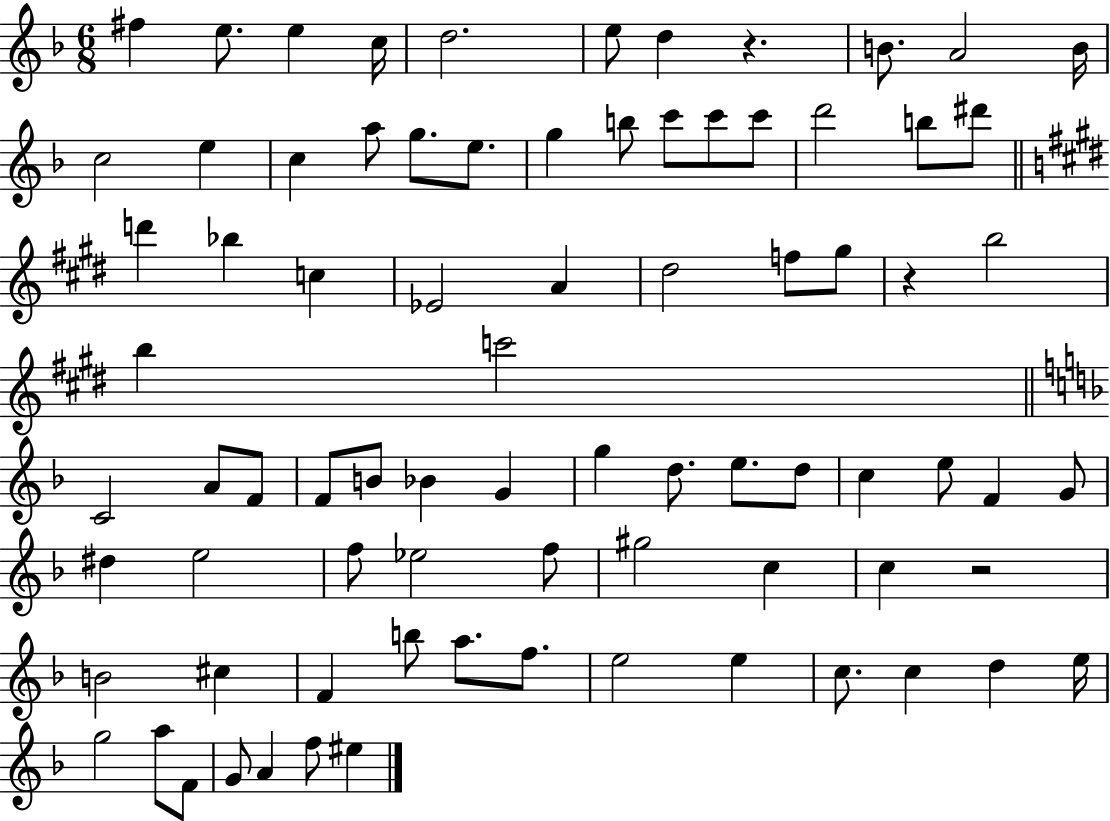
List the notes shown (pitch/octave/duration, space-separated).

F#5/q E5/e. E5/q C5/s D5/h. E5/e D5/q R/q. B4/e. A4/h B4/s C5/h E5/q C5/q A5/e G5/e. E5/e. G5/q B5/e C6/e C6/e C6/e D6/h B5/e D#6/e D6/q Bb5/q C5/q Eb4/h A4/q D#5/h F5/e G#5/e R/q B5/h B5/q C6/h C4/h A4/e F4/e F4/e B4/e Bb4/q G4/q G5/q D5/e. E5/e. D5/e C5/q E5/e F4/q G4/e D#5/q E5/h F5/e Eb5/h F5/e G#5/h C5/q C5/q R/h B4/h C#5/q F4/q B5/e A5/e. F5/e. E5/h E5/q C5/e. C5/q D5/q E5/s G5/h A5/e F4/e G4/e A4/q F5/e E#5/q